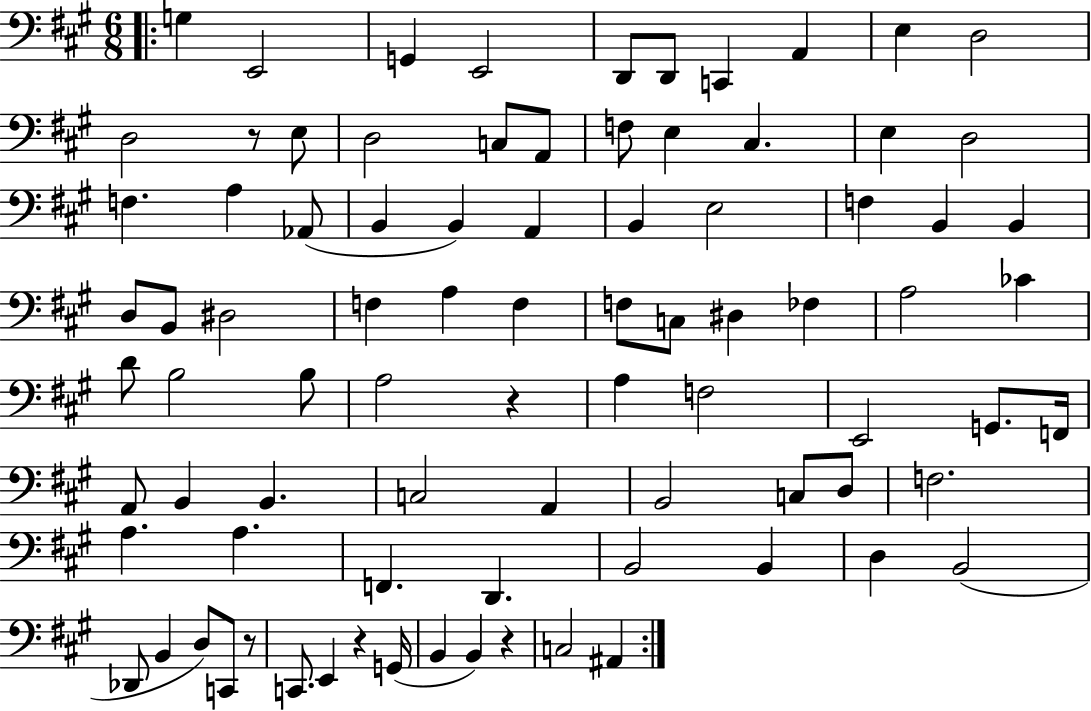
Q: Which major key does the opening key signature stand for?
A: A major